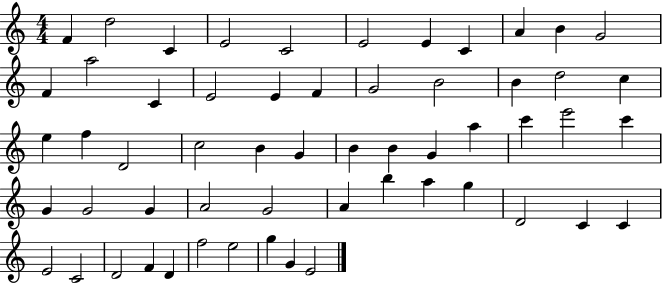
F4/q D5/h C4/q E4/h C4/h E4/h E4/q C4/q A4/q B4/q G4/h F4/q A5/h C4/q E4/h E4/q F4/q G4/h B4/h B4/q D5/h C5/q E5/q F5/q D4/h C5/h B4/q G4/q B4/q B4/q G4/q A5/q C6/q E6/h C6/q G4/q G4/h G4/q A4/h G4/h A4/q B5/q A5/q G5/q D4/h C4/q C4/q E4/h C4/h D4/h F4/q D4/q F5/h E5/h G5/q G4/q E4/h